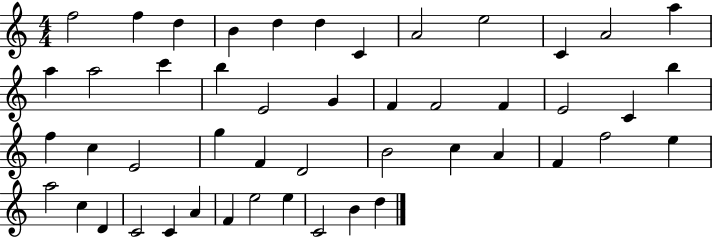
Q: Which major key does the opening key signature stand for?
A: C major